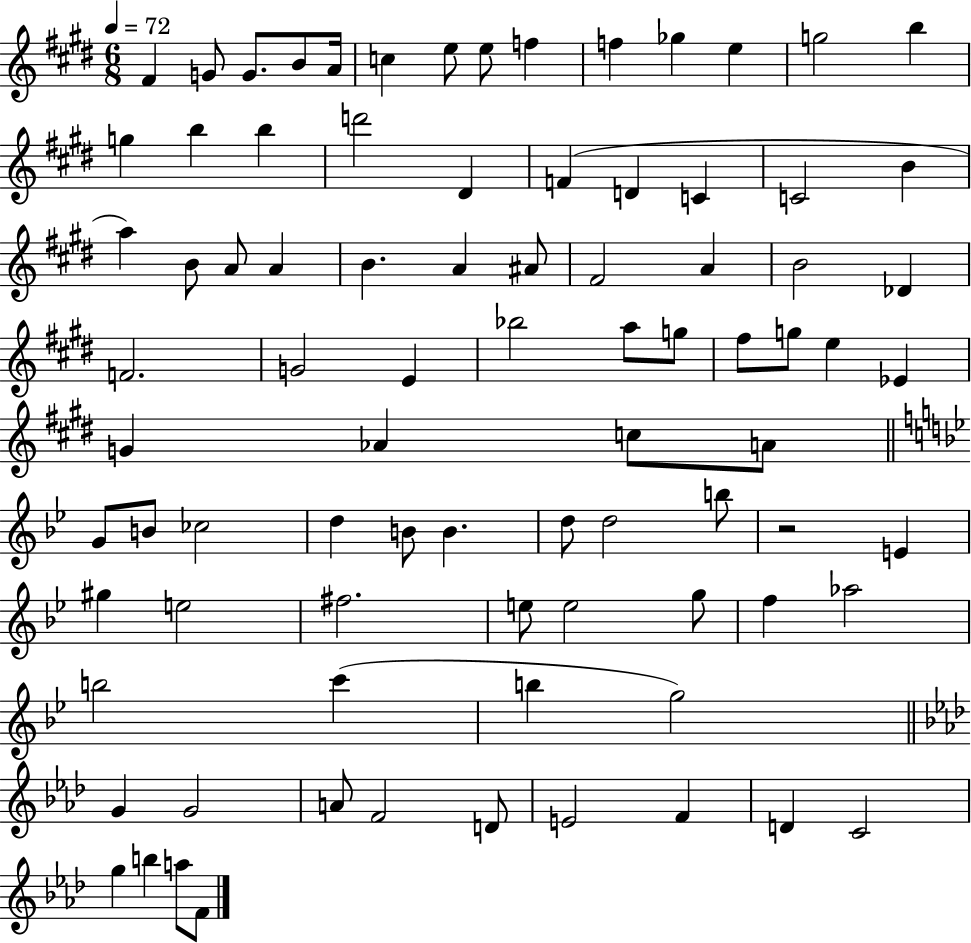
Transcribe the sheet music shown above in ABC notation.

X:1
T:
M:6/8
L:1/8
Q:1/4=72
K:E
F2 =G =G3/2 B A/2 | =c2 e e =f2 | =f2 _g2 e2 | =g4 b2 |
=g2 b2 b2 | =d'4 ^D2 | (=F2 =D2 =C2 | =C4 B2 |
a2) B A A2 | B3 A2 ^A | F4 A2 | B4 _D2 |
=F6 | =G4 E2 | _b4 a =g | f =g e2 _E2 |
=G2 _A2 =c =A ||
K:Gm
G =B _c4 | d2 =B =B3 | d d4 =b | z4 =E2 |
^g2 =e4 | ^f6 | =e =e4 g | f2 _a4 |
=b4 (c'2 | =b2 g4) ||
K:Ab
G2 G4 | =A F4 =D | =E4 F2 | =D2 C4 |
g2 =b2 =a F |]